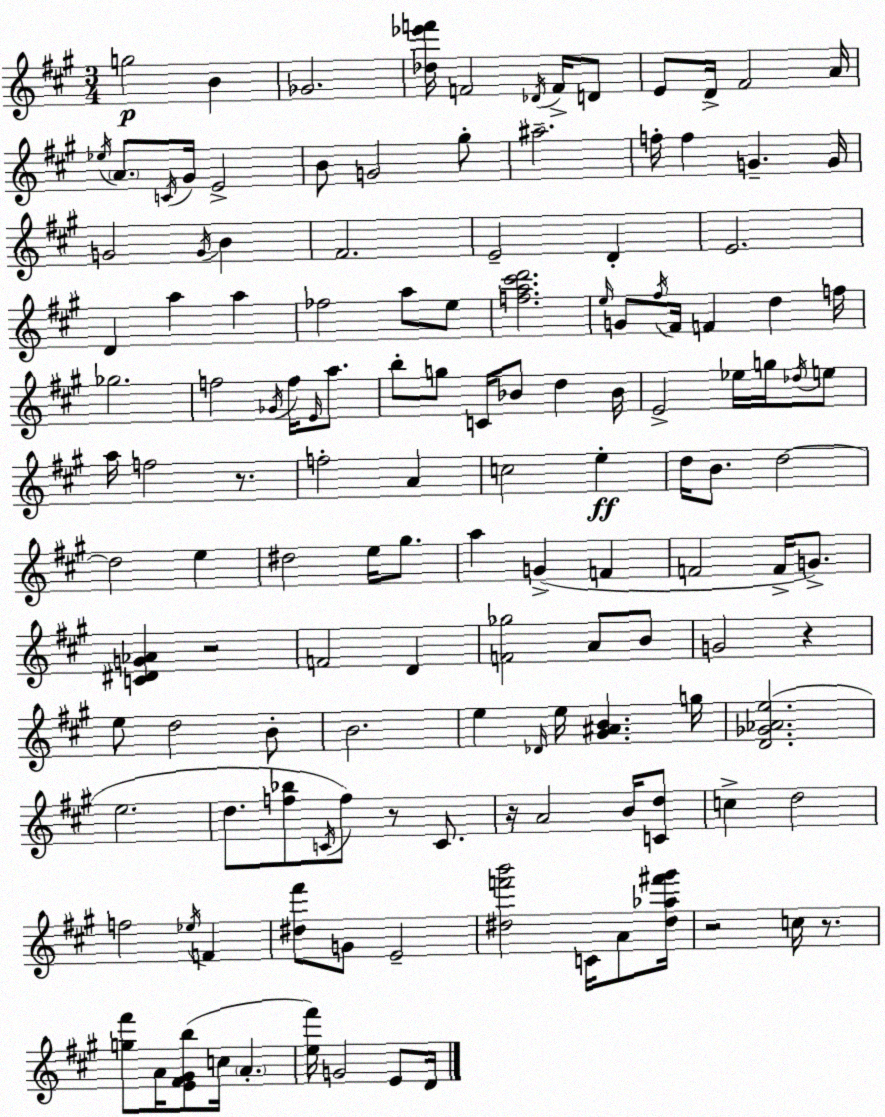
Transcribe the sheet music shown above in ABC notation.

X:1
T:
M:3/4
L:1/8
K:A
!p!=g4 B2 | _G6 | [_d_e'=f']/2 =F4 {/_D/2} !accent!=F/2 =D | E !accent!D/2 F4 A/2 |
{/_e/2} A3/2 {/=C/2} G/2 !accent!=E4 | B =G4 .^g | !tenuto!^a6 | .=f/2 =f2 !tenuto!=G3 =G/2 |
=G4 {/=G/2} B2 | F6 | !tenuto!E4 .D2 | E6 |
D2 a2 a2 | _f4 a e | [=fac'd']6 | {e/2} =G {/f/2} F/2 =F2 d2 =f/2 |
_g6 | =f4 {/_G/2} =f/2 {E/2} a3/2 | .b =g =C/2 _B d2 _B/2 | !accent!E4 _e/2 =g/2 {/_d/2} =e |
a/2 =f4 z3/2 | .=f4 A2 | =c4 !ff!.e2 | d/2 B3/2 d4- |
d4 e2 | ^d4 e/2 g3/2 | a2 (!accent!=G2 =F2 | =F4 !accent!=F/2 !accent!=G3/2) |
[=C^D=G_A]2 z4 | =F4 D2 | [=F_g]4 A B | =G4 z2 |
e d4 .B | B6 | e2 {_D/2} e/2 [G^AB]3 =g/2 | ([D_G_Ae]6 |
e6 | d3/2 [=f_b] {/=C/2} =f) z =C3/2 | z/2 A4 B/2 [=Cd] | !accent!=c2 d4 |
=f4 {/_e/2} =F2 | [^df'] =G !tenuto!E4 | [^d=f'b']4 =C/2 A [^d_a^f'g']/2 | z4 =c/2 z3/2 |
[=gf'] A/2 ([EF^Gb] =c/2 .A3 | [ef']/2) =G4 E D/2 |]